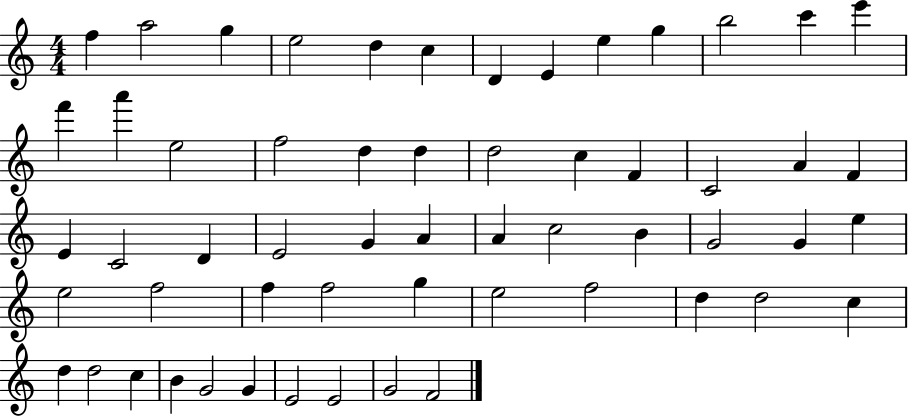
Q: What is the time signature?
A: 4/4